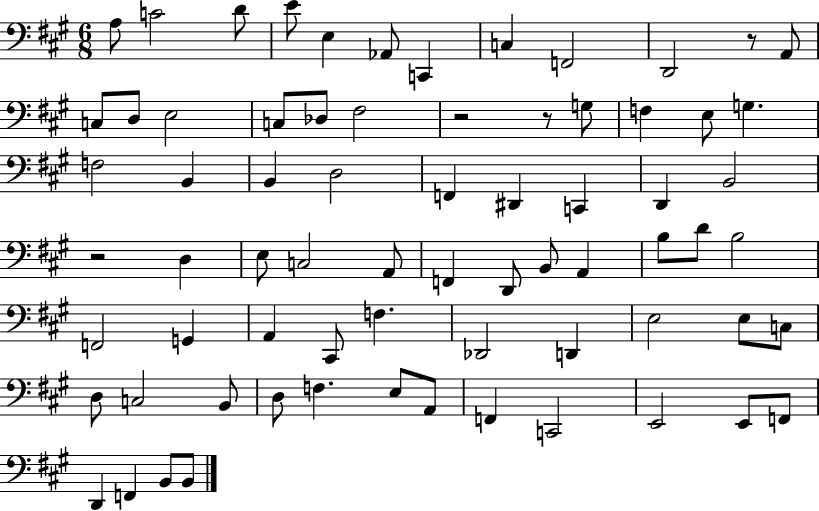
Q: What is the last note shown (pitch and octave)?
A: B2